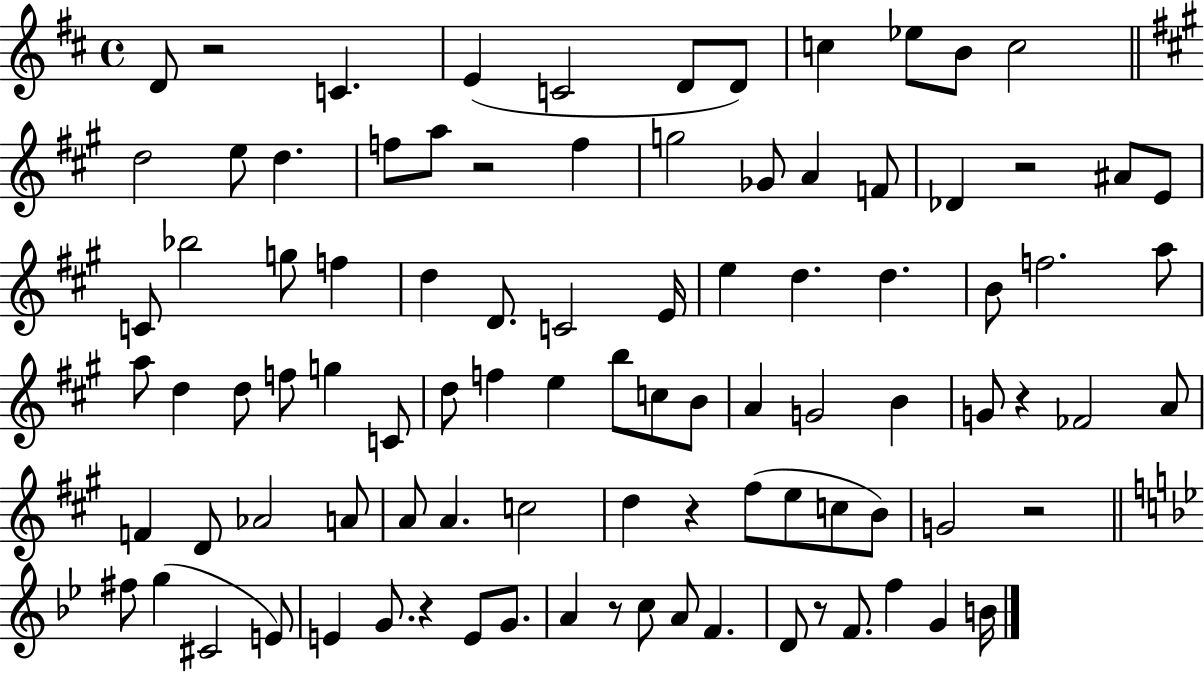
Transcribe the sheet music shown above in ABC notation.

X:1
T:
M:C
L:1/8
K:D
D z4 =C3 | (E2 =C4 D D) | =c2 _e B =c4 ||
K:A
d4 e d3 | =f a z4 =f2 | =g4 _G A2 =F | _D2 z4 ^A E |
=C _b4 =g =f2 | d2 D3/2 =C4 E/2 | e2 d3 d3 | B =f6 a |
a d2 d =f =g2 =C | d =f2 e2 b =c B | A2 =G4 B2 | =G z2 _F4 A |
=F2 D _A4 =A | A A3 =c4 | d2 z2 (f e =c B) | =G4 z4 ||
K:Bb
^f (g2 ^C4 =E) | =E2 G3/2 z2 =E G3/2 | A2 z c A F3 | D z F3/2 f2 G2 =B/2 |]